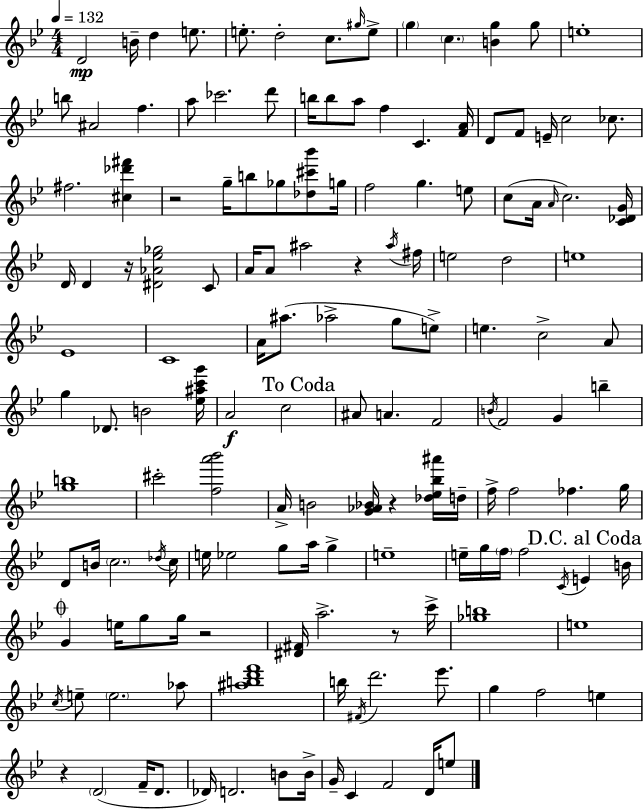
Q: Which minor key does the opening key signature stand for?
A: G minor